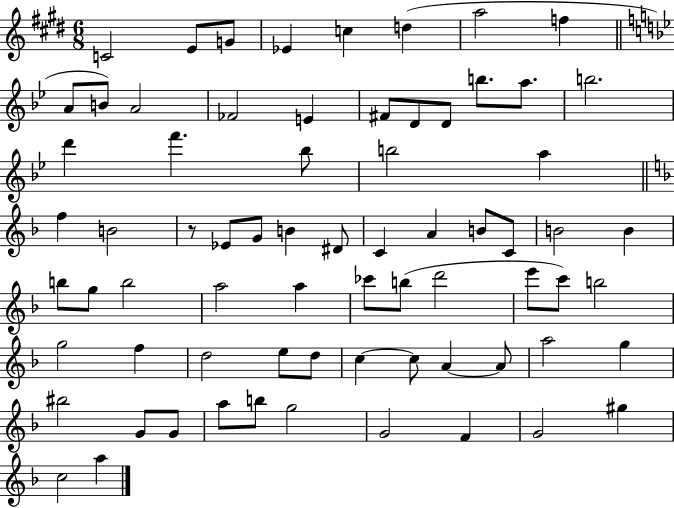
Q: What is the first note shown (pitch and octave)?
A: C4